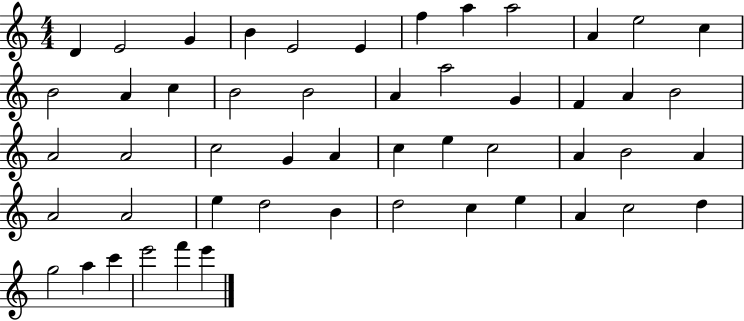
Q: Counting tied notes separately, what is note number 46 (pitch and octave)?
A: G5